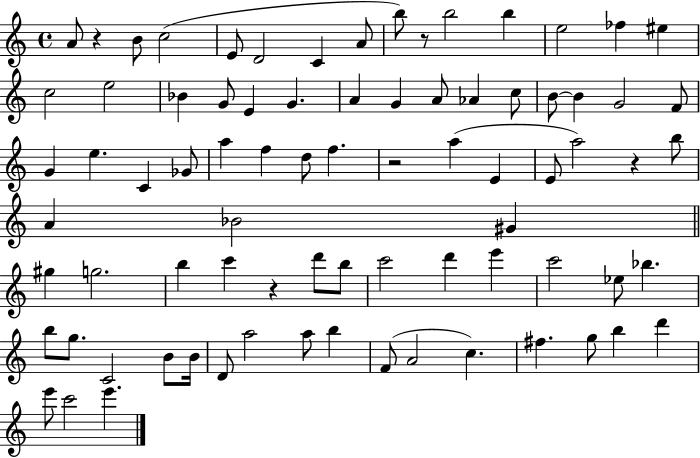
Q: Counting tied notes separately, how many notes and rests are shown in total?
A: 80